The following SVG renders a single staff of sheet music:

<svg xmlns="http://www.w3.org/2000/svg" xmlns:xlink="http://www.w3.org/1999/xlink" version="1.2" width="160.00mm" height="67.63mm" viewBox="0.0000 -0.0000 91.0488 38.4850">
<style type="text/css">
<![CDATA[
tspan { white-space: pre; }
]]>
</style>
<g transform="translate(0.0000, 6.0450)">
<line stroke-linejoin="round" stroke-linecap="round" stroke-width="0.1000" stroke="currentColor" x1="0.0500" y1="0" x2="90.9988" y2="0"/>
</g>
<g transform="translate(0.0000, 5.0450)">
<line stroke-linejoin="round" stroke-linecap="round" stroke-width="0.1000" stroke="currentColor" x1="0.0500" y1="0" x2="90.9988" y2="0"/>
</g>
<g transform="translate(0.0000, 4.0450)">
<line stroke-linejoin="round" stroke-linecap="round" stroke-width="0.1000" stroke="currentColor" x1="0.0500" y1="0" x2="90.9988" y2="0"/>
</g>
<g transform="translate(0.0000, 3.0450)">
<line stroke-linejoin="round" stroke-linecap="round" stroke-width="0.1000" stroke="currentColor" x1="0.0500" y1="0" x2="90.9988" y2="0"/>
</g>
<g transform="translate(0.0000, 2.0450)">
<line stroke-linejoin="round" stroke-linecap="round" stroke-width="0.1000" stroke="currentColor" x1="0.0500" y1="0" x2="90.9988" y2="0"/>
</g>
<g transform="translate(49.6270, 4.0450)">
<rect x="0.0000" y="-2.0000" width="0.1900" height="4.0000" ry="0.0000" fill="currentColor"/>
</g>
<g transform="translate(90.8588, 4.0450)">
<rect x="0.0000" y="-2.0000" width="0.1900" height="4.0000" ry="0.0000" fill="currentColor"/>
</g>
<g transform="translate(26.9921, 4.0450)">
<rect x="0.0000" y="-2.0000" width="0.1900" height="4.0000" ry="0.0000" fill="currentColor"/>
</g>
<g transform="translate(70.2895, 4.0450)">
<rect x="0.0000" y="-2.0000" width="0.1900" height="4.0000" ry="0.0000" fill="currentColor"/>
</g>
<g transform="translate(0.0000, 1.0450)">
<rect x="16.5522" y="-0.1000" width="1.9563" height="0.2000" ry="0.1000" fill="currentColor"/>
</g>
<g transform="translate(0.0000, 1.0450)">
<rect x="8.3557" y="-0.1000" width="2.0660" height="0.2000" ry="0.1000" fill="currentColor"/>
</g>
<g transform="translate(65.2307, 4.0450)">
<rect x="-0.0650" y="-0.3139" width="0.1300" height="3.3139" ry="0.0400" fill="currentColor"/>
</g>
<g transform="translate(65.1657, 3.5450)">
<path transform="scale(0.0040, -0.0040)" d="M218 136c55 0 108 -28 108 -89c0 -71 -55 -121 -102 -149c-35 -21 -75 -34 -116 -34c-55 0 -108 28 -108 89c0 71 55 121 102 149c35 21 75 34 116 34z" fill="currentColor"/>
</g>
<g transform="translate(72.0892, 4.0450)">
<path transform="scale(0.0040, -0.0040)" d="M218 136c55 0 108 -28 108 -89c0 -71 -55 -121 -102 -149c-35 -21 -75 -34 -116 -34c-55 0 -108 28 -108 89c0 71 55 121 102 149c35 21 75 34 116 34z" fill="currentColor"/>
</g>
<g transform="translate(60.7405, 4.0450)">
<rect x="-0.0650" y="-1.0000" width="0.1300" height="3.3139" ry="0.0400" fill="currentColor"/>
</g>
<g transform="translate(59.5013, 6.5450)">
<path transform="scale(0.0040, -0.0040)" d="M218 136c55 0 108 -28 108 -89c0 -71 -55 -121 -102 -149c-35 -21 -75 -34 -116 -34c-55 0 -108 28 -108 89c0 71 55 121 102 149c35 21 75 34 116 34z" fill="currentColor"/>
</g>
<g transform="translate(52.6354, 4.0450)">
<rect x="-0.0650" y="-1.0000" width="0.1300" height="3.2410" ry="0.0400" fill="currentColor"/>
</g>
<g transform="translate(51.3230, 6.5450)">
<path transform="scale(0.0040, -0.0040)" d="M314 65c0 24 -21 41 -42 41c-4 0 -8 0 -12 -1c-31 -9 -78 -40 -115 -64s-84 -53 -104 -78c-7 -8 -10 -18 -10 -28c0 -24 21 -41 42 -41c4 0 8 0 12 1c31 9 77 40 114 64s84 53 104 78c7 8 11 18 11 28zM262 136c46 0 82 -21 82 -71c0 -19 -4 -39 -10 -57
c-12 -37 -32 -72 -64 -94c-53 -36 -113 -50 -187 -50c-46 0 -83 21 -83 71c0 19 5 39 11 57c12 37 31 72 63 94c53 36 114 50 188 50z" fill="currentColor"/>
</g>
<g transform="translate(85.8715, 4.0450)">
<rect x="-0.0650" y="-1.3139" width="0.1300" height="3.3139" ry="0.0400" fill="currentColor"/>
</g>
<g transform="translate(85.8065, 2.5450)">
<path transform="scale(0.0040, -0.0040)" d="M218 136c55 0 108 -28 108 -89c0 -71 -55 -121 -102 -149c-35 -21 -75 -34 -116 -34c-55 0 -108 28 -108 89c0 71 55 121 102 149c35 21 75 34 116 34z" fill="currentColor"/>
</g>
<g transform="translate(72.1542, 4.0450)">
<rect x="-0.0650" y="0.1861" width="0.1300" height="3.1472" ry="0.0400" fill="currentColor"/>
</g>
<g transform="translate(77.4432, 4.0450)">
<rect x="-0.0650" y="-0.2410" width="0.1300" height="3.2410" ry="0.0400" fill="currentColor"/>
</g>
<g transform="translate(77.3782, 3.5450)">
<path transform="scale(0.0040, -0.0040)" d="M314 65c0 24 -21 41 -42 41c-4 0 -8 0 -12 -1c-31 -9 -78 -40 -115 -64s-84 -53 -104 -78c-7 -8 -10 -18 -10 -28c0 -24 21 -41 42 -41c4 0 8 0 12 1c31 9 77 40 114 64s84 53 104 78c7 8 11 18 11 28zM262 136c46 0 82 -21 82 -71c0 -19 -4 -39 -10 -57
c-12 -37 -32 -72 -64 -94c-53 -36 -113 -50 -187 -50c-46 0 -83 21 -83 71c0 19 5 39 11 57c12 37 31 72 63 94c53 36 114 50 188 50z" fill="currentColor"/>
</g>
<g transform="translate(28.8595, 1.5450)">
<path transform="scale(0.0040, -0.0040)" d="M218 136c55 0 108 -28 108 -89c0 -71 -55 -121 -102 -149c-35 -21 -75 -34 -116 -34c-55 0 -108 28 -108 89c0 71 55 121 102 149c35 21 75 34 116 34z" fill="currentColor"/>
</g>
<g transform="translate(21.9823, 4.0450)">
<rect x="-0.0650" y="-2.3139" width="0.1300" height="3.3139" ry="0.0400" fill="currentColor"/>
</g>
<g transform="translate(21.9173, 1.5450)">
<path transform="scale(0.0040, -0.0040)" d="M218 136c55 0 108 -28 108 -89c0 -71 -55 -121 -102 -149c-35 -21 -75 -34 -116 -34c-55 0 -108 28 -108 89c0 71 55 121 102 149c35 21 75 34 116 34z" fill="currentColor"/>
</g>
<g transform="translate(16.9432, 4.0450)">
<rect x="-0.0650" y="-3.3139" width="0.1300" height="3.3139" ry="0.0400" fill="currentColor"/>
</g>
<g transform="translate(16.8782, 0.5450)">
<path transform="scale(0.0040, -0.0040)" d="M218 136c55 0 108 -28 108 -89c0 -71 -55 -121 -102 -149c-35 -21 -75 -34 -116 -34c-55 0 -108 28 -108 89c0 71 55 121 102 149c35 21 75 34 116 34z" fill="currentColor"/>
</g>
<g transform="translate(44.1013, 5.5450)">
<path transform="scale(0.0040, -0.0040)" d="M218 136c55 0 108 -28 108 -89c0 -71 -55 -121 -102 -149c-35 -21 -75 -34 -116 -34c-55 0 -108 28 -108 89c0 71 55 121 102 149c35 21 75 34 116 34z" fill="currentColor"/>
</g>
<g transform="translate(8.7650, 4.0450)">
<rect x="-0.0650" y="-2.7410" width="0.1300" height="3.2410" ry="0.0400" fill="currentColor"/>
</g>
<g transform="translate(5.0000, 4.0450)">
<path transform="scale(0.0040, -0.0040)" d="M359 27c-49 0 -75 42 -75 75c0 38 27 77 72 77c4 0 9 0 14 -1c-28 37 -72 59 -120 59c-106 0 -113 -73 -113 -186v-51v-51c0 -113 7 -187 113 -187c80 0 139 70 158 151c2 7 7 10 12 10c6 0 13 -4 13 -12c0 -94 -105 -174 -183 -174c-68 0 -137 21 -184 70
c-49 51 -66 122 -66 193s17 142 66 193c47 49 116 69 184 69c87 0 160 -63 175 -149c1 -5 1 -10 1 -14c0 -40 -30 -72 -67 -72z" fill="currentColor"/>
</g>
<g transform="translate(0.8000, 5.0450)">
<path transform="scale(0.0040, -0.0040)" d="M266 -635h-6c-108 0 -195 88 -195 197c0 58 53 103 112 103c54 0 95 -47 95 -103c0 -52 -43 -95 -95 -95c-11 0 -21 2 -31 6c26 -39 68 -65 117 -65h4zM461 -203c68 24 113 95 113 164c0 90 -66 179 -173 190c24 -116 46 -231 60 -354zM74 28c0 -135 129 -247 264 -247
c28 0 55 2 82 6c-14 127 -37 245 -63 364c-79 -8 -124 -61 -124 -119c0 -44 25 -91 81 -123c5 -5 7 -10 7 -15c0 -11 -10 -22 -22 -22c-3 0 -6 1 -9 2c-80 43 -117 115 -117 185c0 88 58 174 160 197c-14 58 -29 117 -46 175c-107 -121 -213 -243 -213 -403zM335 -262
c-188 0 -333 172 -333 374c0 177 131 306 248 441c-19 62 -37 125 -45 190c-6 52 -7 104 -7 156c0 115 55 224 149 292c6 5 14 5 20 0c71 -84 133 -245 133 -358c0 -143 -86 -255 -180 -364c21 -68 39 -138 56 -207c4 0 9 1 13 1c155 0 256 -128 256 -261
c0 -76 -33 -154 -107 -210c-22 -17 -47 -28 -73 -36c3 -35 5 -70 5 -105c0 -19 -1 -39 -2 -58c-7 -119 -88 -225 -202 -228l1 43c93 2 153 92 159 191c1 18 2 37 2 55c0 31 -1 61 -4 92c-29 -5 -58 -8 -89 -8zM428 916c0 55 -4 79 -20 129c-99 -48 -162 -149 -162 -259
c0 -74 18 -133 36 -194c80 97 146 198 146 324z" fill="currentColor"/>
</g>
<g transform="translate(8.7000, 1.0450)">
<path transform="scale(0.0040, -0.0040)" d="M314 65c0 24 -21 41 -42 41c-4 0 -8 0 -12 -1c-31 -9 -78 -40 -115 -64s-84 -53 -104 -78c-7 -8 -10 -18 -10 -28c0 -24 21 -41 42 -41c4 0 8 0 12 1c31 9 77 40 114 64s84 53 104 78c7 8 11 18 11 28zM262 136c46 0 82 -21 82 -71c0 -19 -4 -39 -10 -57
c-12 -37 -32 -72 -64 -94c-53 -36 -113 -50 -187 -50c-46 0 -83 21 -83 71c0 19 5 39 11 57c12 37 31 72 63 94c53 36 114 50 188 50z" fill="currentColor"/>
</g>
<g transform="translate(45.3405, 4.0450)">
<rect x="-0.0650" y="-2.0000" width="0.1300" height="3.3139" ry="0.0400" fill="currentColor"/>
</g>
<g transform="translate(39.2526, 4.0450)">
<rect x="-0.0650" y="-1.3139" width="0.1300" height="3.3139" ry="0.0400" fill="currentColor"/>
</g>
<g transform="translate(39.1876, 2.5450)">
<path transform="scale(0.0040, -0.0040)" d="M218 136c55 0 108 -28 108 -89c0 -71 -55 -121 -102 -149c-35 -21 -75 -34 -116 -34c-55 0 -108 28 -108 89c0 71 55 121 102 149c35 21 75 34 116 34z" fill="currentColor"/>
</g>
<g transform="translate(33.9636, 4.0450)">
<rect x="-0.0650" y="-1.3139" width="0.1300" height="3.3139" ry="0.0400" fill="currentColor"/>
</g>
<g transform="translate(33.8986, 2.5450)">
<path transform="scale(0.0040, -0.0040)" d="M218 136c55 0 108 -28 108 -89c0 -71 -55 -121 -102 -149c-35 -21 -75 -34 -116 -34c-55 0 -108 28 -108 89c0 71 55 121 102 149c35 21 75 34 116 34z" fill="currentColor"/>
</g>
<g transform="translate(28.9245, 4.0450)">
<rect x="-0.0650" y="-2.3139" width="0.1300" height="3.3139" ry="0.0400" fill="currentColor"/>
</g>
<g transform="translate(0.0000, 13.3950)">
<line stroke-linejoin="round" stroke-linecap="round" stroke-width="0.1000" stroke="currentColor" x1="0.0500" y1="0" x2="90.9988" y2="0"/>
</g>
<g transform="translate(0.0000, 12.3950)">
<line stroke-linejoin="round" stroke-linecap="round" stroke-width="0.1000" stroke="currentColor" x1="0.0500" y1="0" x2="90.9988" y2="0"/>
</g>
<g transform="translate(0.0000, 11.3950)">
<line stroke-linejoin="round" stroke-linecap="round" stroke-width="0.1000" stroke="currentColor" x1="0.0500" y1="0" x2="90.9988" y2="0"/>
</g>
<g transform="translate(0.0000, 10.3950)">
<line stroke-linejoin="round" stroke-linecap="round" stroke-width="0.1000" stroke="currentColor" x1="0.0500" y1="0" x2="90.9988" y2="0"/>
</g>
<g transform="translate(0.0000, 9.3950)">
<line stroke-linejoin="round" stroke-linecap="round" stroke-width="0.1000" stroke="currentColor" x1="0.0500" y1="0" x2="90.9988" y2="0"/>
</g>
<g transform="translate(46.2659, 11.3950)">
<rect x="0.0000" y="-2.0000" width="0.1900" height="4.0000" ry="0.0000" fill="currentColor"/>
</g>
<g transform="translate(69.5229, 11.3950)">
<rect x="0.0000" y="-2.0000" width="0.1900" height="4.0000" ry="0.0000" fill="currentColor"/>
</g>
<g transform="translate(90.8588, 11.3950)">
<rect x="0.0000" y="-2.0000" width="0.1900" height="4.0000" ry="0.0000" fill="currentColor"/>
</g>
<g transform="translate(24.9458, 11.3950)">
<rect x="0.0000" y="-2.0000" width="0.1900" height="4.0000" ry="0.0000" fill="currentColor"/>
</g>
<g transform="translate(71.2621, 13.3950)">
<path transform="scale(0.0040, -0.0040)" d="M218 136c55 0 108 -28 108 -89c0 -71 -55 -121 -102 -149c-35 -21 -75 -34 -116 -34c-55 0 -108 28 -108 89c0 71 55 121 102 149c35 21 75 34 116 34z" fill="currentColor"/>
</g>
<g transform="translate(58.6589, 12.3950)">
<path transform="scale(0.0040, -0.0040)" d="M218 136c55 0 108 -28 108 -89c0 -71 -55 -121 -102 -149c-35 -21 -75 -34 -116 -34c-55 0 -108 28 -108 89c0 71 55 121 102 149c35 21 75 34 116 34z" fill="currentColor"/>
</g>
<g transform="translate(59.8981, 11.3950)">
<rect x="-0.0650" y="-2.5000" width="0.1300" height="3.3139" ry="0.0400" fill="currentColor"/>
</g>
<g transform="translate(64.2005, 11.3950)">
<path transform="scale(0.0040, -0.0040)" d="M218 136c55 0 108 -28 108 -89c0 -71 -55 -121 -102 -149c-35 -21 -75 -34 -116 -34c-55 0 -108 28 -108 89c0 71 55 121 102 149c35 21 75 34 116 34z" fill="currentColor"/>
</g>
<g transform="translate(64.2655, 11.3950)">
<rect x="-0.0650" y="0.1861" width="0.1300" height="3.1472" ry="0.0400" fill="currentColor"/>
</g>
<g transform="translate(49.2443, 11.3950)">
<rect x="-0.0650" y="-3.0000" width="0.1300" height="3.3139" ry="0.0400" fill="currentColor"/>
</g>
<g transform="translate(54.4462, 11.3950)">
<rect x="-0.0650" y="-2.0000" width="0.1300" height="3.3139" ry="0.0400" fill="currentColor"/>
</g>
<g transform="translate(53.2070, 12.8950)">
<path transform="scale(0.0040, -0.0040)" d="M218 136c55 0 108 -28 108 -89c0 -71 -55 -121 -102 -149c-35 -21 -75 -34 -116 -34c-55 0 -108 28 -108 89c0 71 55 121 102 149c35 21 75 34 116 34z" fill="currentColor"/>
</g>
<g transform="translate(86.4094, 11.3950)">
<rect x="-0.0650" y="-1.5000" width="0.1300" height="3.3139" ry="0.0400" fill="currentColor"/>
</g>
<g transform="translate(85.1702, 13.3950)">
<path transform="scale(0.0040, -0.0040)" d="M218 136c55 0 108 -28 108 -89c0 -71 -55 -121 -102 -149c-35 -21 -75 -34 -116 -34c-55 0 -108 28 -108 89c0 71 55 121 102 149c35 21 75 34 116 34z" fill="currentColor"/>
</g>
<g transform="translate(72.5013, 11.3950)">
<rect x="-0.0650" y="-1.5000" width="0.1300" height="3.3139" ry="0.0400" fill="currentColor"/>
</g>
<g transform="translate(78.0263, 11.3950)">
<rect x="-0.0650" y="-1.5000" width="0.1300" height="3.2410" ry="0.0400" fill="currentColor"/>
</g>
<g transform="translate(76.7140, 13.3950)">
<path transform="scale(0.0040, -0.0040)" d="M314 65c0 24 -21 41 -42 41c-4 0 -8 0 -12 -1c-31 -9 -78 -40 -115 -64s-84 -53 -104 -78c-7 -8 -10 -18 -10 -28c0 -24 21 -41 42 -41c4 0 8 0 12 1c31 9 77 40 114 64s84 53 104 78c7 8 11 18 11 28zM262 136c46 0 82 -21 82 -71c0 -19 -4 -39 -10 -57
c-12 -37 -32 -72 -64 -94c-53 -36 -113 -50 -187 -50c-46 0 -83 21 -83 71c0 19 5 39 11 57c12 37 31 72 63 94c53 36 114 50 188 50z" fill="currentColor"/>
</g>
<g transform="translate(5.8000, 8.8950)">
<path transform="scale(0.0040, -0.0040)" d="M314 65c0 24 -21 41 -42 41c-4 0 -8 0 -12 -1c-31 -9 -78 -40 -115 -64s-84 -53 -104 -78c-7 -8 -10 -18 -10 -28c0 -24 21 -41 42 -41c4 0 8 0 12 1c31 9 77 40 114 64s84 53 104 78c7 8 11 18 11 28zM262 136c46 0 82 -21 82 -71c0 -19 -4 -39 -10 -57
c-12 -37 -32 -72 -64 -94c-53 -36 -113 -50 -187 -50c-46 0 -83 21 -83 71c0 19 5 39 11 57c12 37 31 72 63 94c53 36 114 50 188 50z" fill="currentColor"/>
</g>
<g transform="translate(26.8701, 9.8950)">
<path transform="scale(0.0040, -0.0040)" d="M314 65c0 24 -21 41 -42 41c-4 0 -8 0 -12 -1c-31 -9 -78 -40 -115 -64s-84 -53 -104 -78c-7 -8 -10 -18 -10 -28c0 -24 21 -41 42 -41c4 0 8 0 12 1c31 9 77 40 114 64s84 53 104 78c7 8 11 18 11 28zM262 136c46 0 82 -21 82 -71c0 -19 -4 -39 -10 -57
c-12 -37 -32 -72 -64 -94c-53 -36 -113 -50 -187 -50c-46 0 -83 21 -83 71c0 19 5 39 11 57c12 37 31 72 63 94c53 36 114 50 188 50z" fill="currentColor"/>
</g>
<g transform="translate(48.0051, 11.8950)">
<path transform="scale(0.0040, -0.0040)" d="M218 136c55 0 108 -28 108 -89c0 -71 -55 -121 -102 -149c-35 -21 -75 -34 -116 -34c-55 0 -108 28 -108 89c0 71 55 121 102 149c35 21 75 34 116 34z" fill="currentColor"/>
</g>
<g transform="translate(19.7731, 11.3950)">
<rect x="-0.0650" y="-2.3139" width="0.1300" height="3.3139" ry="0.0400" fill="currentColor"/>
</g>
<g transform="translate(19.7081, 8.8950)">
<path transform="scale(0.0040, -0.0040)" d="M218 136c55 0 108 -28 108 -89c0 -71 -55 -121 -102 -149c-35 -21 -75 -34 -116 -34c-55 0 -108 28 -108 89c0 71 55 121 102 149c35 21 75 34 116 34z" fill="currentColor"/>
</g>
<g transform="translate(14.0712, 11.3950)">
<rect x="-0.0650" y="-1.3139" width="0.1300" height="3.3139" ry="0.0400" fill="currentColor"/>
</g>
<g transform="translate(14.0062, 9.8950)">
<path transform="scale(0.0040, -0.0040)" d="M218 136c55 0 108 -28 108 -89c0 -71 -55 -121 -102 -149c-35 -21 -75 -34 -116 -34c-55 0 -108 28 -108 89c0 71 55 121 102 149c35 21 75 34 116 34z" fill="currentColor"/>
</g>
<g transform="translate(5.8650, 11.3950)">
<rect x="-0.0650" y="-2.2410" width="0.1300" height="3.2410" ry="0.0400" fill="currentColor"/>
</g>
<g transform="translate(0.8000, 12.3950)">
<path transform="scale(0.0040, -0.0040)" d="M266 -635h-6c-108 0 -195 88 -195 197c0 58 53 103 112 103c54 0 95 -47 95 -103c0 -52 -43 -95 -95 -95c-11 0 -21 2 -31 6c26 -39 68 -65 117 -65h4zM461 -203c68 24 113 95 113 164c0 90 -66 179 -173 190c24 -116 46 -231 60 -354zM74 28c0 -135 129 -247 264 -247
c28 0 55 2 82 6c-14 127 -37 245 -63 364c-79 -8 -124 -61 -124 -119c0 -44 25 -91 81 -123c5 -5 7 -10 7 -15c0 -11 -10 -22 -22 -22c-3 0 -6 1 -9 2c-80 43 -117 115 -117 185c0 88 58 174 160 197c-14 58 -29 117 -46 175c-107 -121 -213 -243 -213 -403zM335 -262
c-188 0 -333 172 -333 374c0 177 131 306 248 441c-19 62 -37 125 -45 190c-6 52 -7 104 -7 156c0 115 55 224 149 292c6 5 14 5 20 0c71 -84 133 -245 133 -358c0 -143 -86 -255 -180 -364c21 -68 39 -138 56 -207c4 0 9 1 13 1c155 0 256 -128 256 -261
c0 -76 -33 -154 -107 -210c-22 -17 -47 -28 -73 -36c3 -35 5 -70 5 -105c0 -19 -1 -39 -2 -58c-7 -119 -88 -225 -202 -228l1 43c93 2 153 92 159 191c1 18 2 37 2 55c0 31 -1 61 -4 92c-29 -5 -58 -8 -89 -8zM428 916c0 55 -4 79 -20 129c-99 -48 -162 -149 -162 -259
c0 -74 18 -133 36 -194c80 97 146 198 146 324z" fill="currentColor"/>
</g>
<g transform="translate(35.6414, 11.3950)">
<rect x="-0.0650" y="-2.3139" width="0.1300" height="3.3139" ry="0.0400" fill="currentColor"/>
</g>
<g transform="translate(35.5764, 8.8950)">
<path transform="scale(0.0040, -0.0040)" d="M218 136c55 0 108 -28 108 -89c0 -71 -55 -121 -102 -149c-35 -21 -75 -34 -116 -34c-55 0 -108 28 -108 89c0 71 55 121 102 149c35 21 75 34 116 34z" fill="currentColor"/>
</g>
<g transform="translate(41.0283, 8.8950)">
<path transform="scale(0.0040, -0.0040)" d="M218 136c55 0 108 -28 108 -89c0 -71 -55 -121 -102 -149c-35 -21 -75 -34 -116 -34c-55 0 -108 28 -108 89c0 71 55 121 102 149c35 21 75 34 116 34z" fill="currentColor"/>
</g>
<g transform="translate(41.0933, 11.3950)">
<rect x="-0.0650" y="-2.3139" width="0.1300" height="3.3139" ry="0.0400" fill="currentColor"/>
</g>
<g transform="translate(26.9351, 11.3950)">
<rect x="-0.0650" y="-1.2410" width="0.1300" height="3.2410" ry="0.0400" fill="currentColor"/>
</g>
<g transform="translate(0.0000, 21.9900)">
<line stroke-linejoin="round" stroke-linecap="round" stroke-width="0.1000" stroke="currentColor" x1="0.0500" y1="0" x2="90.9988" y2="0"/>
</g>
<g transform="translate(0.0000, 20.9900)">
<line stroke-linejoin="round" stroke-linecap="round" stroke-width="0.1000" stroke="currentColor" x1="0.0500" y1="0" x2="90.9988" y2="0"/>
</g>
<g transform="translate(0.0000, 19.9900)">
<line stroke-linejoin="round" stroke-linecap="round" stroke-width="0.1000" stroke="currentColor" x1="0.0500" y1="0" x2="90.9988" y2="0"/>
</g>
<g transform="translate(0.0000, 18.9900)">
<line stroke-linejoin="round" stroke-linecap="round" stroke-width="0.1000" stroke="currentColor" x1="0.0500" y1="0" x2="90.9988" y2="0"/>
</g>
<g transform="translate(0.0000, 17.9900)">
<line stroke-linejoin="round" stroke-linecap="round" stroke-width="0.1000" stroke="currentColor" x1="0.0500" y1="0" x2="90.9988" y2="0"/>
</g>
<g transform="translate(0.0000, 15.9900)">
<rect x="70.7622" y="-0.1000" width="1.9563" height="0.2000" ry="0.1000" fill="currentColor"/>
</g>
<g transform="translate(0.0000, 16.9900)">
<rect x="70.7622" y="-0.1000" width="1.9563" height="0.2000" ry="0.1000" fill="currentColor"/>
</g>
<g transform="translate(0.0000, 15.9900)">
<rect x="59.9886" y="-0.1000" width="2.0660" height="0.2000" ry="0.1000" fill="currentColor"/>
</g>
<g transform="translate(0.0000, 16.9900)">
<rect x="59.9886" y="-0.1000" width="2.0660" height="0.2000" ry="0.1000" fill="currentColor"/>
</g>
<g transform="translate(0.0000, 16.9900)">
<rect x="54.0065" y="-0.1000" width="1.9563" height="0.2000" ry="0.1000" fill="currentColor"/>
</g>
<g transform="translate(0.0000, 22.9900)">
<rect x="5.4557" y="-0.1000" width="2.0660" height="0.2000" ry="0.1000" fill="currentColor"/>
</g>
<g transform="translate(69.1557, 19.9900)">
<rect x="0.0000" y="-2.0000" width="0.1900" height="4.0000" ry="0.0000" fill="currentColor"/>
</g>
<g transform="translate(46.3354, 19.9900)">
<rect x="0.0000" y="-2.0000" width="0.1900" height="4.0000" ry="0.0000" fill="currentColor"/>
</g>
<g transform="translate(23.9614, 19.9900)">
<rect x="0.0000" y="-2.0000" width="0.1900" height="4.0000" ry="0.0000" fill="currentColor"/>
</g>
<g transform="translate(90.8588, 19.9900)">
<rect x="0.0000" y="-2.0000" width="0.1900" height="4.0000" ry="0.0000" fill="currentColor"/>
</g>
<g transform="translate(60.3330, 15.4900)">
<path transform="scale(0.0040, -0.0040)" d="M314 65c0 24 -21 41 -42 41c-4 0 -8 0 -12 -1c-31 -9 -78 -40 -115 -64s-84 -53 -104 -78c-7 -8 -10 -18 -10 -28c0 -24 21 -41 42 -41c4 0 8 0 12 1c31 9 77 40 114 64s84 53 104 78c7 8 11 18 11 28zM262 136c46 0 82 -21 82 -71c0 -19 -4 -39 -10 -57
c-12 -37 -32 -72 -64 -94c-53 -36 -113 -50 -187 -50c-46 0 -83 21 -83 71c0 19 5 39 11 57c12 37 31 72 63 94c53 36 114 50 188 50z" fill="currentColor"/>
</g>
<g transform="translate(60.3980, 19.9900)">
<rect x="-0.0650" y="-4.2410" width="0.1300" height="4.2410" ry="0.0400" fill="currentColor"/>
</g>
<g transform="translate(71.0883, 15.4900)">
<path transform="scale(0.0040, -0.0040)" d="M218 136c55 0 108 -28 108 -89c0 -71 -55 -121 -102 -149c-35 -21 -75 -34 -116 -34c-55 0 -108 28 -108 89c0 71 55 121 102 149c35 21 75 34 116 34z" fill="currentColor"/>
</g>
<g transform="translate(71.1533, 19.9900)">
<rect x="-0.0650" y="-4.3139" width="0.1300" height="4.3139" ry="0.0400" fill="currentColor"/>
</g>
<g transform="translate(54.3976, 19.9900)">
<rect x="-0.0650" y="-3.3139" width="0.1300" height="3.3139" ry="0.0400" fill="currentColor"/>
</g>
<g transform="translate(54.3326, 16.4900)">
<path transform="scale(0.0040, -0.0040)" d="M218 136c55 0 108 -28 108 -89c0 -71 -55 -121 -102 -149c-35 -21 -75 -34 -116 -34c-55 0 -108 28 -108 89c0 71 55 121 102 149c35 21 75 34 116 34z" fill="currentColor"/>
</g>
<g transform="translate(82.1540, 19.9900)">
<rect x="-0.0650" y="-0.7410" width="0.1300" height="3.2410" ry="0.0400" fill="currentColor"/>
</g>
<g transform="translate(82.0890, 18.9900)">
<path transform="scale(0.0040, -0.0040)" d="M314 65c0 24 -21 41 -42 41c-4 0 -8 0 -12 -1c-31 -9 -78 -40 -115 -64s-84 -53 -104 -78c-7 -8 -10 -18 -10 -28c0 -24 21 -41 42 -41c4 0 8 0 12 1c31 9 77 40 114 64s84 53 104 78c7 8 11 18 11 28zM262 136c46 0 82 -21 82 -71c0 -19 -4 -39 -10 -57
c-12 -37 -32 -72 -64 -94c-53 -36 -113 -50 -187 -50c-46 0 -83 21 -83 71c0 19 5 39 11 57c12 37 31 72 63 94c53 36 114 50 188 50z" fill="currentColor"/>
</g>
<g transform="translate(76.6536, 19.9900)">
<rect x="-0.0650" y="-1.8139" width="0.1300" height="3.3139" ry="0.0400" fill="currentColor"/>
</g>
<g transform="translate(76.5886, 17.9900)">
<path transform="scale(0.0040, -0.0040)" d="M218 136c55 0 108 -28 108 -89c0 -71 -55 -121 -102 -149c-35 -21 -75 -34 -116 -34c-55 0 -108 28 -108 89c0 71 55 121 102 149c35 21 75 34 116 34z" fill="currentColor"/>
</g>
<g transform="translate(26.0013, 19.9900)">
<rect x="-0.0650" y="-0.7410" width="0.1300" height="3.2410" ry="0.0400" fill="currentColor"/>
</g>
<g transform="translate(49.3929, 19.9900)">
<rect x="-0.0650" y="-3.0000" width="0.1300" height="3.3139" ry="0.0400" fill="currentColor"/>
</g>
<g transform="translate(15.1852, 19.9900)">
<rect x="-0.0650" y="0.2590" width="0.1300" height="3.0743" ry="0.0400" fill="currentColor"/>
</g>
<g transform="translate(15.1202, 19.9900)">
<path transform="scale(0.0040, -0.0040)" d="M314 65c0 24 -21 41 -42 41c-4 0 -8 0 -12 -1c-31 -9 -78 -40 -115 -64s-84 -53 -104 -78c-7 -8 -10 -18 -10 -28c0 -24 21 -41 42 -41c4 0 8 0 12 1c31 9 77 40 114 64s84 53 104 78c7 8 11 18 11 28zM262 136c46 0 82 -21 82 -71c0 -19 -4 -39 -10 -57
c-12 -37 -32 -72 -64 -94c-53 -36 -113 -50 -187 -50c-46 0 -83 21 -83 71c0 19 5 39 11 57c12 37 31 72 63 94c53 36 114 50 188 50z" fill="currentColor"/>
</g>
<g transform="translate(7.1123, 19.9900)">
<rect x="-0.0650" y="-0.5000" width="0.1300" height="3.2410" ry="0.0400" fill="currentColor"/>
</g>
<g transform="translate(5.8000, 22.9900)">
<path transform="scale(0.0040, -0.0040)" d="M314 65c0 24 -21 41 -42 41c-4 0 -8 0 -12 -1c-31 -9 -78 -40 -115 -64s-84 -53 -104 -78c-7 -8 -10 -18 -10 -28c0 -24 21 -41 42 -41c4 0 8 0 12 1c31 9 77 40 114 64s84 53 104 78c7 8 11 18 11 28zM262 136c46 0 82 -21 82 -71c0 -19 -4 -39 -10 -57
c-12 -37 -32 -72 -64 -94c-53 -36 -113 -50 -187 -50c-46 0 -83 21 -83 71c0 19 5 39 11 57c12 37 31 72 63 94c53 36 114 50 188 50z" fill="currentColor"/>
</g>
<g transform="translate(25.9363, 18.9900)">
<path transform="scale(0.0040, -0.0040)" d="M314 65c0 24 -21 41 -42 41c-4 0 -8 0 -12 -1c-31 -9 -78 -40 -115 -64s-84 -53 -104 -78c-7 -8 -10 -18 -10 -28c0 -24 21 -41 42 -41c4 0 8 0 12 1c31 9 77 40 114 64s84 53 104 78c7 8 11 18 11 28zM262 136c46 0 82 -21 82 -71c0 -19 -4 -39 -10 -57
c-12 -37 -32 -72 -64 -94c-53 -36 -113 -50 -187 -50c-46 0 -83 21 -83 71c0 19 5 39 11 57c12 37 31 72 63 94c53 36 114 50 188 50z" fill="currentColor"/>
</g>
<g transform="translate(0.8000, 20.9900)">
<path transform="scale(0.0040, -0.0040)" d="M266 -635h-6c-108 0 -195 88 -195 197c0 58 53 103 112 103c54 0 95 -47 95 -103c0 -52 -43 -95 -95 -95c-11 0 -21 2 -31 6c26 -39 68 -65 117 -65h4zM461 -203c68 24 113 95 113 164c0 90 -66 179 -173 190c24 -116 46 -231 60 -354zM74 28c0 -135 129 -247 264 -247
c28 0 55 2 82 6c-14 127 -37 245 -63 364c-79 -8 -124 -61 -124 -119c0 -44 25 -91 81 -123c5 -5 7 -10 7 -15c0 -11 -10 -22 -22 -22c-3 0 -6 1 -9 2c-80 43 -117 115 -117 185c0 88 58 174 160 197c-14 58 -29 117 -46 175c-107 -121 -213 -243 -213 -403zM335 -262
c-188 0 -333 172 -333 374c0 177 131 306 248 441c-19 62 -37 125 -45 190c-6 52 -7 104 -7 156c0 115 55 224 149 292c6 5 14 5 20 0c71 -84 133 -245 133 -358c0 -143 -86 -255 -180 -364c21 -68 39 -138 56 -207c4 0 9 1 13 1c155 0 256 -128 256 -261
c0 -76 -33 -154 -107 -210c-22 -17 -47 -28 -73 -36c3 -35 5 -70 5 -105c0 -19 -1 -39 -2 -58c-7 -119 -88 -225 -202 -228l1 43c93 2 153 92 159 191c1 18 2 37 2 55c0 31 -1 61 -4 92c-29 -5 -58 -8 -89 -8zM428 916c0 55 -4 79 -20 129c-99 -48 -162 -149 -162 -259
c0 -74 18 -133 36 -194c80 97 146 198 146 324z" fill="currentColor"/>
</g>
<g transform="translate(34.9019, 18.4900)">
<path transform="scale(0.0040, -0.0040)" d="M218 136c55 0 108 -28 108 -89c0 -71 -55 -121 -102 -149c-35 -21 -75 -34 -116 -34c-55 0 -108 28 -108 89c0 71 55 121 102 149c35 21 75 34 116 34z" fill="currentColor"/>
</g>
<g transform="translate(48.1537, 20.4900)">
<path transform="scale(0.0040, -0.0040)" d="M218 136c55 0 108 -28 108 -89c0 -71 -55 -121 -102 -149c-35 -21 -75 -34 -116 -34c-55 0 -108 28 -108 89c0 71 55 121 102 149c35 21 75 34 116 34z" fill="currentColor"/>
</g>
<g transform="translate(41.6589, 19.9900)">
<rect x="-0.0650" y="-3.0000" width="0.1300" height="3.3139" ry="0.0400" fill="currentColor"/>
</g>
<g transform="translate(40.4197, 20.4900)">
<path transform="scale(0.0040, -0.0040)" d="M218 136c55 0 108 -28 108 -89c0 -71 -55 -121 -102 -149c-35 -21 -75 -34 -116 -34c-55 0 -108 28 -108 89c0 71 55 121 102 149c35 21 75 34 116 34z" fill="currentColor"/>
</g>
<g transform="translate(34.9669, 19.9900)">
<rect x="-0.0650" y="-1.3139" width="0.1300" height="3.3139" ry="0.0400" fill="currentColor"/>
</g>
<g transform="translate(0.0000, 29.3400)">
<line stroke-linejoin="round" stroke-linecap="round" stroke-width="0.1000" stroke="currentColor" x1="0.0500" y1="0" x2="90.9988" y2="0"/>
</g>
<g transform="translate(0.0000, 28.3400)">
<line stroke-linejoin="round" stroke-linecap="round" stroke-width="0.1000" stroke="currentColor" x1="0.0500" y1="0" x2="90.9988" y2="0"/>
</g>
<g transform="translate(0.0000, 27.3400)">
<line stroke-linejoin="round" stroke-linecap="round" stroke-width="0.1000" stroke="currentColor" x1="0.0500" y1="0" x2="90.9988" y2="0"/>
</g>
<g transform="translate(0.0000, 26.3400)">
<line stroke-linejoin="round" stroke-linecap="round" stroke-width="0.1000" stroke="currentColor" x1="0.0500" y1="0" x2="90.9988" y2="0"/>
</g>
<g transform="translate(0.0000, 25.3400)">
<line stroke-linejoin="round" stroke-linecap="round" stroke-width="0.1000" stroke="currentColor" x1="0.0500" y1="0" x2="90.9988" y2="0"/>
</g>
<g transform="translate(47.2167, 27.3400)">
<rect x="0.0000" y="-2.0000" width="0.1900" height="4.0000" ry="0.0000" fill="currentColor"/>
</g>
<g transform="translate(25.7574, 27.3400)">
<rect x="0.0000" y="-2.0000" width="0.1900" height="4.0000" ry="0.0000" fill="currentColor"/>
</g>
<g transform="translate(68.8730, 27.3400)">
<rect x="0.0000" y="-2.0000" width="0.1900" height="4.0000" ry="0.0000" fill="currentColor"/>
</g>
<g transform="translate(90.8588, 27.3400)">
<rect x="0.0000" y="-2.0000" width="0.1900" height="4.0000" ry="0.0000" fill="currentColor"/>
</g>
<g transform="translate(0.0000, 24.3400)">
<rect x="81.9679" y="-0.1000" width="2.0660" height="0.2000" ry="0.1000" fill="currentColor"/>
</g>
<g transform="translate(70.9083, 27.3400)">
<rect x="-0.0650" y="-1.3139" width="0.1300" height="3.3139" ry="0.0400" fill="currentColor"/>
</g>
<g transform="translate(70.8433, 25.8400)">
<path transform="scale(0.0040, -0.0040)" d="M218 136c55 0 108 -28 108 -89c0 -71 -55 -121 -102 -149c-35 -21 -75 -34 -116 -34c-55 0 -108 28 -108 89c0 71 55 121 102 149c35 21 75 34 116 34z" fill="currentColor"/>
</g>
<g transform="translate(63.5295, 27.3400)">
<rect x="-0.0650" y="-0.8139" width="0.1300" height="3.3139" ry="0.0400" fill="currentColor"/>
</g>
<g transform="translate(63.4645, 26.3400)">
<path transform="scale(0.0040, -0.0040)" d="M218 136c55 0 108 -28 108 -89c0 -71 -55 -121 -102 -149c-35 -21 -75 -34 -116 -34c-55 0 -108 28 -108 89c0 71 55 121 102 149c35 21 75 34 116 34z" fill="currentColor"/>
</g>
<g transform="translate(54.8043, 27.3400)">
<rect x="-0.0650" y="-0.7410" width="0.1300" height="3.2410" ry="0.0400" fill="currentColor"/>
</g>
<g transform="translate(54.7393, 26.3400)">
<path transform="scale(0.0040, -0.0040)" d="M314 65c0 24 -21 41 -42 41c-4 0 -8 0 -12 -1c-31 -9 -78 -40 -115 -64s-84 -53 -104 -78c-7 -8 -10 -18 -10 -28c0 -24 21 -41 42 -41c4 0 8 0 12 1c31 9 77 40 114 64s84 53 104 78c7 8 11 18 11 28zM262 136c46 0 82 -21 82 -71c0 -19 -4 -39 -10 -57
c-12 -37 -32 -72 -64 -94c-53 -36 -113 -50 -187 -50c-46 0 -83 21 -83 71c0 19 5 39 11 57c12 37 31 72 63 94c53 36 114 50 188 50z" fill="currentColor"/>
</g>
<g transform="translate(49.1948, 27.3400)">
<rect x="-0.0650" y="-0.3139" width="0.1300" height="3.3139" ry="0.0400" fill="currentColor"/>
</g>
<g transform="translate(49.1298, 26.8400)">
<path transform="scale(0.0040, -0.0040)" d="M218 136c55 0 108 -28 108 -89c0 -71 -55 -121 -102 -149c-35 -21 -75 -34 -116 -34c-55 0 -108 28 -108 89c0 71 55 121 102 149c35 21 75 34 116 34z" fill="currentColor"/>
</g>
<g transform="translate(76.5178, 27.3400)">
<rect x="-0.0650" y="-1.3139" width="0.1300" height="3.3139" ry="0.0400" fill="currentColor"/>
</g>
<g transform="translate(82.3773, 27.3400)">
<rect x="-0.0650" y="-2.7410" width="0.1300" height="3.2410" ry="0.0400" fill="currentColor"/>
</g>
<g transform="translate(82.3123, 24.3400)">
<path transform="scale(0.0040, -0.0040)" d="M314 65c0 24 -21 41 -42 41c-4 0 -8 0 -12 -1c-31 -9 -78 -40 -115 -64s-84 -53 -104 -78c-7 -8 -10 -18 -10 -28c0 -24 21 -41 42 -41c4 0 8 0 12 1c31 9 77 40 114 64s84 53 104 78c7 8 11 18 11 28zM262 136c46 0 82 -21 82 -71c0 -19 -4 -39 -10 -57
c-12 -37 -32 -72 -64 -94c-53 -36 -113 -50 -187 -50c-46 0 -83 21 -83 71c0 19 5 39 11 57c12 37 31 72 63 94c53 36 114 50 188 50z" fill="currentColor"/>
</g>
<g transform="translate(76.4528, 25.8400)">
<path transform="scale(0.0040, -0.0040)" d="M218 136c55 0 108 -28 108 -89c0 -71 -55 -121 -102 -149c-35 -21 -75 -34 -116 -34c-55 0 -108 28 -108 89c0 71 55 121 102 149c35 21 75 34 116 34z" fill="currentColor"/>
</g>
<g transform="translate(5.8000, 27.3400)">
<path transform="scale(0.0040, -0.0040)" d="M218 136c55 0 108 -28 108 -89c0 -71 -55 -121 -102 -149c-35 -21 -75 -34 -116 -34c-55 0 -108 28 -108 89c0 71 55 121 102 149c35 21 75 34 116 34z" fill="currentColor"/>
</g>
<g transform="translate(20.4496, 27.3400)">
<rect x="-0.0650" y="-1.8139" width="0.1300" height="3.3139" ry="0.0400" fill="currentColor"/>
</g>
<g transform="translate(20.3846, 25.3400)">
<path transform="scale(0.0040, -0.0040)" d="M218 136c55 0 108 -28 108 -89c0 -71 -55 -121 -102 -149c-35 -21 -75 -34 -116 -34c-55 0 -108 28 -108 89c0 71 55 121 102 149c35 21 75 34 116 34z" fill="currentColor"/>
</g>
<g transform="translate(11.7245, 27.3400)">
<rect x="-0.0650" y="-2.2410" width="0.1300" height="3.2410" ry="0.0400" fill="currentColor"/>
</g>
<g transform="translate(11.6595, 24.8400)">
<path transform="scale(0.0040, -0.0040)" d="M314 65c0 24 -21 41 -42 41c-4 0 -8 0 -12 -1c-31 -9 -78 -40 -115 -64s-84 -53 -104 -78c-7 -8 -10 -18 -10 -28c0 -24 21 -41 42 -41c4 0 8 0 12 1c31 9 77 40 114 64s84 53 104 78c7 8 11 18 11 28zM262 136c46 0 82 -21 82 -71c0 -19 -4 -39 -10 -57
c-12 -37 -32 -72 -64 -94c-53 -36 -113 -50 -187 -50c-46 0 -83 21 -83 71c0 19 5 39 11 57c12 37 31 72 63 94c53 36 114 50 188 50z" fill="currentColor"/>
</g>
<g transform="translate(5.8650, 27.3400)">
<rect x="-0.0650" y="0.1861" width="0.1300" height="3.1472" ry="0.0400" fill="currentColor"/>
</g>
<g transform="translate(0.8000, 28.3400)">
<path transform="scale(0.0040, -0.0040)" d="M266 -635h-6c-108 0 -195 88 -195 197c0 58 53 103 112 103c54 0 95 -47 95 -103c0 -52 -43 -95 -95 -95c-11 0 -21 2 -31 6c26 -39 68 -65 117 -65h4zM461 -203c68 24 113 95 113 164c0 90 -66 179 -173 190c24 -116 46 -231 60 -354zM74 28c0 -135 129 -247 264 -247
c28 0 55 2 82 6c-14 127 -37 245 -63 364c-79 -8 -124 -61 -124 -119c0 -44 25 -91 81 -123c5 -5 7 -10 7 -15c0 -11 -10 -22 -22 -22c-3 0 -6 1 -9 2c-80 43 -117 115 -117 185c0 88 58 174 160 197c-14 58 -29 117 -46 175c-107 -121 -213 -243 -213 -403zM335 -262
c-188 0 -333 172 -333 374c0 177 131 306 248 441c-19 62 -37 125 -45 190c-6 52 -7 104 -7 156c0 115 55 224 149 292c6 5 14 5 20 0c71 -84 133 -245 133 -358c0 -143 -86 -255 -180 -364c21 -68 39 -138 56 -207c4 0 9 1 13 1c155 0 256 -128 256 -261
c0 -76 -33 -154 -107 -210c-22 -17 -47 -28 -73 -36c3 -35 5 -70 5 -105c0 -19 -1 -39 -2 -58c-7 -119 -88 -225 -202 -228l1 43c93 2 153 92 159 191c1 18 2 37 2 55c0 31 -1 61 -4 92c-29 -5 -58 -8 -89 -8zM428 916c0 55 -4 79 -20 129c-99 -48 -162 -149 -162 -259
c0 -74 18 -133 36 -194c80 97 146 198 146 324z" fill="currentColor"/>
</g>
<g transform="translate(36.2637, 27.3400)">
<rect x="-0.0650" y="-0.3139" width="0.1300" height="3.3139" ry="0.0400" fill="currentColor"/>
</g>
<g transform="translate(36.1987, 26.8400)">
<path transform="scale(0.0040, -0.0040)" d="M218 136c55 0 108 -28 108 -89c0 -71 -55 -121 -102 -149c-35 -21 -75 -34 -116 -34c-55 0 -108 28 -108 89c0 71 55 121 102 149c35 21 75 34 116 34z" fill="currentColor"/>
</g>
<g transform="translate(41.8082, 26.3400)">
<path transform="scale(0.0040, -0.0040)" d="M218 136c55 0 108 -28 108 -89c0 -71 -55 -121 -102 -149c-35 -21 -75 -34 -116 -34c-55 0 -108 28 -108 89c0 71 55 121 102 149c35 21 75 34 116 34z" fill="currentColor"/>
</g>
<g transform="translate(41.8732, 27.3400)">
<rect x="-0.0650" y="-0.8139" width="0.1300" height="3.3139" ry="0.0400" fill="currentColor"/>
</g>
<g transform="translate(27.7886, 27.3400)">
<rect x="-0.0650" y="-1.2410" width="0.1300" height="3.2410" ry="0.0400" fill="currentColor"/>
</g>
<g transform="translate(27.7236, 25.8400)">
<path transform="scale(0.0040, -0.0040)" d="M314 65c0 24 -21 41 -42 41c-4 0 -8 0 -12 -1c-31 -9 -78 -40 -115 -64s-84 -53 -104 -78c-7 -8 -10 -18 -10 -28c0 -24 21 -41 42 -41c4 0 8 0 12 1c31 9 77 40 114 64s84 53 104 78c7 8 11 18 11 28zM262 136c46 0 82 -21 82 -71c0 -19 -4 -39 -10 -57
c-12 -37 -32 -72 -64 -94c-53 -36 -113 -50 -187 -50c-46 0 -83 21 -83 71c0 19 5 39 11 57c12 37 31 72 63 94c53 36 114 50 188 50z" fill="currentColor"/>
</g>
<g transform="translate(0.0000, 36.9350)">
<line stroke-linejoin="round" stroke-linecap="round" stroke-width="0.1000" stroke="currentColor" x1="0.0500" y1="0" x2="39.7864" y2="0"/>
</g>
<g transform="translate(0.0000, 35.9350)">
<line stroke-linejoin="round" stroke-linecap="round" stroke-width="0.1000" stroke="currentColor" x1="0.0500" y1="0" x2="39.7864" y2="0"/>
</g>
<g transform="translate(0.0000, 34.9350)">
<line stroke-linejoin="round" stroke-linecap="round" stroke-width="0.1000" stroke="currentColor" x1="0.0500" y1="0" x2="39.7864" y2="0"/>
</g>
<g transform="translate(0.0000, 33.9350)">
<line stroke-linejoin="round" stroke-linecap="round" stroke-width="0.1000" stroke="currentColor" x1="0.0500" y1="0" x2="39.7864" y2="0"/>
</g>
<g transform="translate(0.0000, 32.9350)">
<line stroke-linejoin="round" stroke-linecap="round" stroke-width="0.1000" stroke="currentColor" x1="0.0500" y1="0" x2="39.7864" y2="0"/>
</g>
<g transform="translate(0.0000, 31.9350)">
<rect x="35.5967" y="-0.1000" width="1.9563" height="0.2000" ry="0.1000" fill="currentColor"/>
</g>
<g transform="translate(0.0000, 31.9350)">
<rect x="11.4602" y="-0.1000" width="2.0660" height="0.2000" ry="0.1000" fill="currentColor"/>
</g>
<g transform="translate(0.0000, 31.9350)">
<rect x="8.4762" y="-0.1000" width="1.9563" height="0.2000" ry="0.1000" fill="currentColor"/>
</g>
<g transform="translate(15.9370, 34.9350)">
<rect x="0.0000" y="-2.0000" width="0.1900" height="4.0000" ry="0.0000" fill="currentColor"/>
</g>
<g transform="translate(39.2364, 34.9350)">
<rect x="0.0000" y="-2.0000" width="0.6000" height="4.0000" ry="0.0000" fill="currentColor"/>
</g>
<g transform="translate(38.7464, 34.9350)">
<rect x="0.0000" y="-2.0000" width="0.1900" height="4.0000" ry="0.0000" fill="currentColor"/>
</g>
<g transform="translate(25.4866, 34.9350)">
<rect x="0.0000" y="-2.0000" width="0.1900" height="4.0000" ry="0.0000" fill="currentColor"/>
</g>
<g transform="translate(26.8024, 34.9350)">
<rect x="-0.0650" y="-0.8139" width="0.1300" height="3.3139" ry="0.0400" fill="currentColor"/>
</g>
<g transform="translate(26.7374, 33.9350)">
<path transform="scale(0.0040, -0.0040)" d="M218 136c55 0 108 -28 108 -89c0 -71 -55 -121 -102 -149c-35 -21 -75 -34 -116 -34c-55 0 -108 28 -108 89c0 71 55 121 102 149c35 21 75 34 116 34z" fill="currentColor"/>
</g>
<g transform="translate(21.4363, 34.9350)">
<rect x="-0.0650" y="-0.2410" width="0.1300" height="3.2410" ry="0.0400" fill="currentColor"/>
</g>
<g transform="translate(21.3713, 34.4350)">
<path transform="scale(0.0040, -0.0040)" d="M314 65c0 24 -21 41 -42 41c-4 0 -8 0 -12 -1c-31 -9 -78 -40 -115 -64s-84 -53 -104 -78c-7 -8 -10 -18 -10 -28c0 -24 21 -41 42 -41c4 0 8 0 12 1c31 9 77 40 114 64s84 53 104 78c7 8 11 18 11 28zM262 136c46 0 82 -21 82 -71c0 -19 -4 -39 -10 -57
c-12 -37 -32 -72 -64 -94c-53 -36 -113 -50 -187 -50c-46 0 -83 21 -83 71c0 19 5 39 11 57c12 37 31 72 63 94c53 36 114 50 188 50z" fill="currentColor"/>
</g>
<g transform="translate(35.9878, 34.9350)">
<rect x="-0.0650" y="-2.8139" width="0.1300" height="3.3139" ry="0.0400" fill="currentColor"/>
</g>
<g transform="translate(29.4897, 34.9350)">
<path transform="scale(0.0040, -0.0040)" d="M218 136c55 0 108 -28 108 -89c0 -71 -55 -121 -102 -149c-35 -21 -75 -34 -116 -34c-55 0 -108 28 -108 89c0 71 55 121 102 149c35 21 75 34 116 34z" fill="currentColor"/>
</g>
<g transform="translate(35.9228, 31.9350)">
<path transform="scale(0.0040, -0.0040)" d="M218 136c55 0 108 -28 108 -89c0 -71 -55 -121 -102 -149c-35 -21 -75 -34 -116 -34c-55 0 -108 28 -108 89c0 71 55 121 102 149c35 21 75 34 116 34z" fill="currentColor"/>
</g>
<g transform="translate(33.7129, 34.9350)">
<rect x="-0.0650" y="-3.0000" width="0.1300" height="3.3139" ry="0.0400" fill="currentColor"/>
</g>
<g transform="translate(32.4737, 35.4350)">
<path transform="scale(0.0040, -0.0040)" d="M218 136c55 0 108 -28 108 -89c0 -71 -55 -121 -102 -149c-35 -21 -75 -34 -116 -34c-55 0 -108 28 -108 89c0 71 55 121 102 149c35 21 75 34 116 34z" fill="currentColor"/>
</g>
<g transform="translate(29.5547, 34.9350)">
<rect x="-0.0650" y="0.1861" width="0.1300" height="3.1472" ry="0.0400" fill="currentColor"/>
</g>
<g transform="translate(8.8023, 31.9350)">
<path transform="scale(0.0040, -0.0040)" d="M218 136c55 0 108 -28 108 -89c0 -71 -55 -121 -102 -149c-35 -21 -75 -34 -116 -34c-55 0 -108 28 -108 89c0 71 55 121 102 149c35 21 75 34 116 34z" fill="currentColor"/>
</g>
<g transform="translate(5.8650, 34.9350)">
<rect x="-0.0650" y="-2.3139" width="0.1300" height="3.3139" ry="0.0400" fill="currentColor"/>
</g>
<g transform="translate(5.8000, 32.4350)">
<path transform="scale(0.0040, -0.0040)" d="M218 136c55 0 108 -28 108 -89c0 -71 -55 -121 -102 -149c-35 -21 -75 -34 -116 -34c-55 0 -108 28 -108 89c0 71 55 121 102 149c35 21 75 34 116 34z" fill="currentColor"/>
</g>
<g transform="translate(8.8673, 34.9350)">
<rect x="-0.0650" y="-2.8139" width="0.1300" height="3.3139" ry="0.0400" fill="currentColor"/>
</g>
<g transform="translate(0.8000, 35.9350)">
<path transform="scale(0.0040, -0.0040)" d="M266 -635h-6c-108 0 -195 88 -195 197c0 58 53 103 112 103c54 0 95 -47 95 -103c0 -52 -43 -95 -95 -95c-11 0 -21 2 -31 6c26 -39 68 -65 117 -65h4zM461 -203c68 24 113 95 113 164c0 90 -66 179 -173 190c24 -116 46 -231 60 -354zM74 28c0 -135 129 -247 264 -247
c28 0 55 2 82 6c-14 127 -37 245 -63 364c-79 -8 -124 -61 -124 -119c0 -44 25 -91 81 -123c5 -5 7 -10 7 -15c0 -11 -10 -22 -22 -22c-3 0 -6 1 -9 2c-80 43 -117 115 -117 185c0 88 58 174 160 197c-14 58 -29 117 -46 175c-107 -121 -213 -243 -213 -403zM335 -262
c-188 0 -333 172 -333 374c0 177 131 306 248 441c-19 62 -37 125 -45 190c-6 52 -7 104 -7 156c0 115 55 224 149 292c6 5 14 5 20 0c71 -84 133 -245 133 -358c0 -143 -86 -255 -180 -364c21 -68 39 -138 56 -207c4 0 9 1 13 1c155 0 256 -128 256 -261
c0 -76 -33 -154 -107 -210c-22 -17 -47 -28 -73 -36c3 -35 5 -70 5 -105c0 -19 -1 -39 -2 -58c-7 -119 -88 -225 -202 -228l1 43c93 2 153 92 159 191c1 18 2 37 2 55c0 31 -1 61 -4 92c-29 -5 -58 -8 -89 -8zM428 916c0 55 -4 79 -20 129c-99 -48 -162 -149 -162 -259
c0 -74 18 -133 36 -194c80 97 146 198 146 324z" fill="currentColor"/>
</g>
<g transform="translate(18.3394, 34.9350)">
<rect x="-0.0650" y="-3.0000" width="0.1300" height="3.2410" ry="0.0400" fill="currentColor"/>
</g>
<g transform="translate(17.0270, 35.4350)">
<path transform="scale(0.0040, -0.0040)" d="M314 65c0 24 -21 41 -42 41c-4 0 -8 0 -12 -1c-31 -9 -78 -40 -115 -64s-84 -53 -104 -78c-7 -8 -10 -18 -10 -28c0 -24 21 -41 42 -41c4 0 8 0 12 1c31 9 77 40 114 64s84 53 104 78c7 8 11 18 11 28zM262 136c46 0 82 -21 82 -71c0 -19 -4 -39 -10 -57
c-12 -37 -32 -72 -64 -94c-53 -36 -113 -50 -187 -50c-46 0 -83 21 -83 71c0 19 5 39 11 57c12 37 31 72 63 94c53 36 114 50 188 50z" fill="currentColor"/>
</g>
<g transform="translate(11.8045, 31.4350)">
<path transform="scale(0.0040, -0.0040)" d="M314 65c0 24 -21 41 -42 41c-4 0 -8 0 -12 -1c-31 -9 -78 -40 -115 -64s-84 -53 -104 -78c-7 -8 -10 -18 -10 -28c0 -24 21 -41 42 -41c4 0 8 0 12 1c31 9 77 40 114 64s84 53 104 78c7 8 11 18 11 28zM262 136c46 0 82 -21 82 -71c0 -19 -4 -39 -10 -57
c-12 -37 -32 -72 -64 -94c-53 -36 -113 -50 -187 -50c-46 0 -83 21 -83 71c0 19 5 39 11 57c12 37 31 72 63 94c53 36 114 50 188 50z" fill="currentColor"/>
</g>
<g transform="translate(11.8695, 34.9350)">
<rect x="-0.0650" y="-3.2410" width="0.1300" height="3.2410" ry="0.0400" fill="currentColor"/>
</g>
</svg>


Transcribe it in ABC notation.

X:1
T:
M:C
L:1/8
K:C
a4 b2 g2 | g2 e2 e2 F2 | D4 D2 c2 | B2 c4 e2 |
g4 e2 g2 | e4 g2 g2 | A2 F2 G2 B2 | E2 E4 E2 |
C4 B4 | d4 e2 A2 | A2 b2 d'4 | d'2 f2 d4 |
B2 g4 f2 | e4 c2 d2 | c2 d4 d2 | e2 e2 a4 |
g2 a2 b4 | A4 c4 | d2 B2 A2 a2 |]